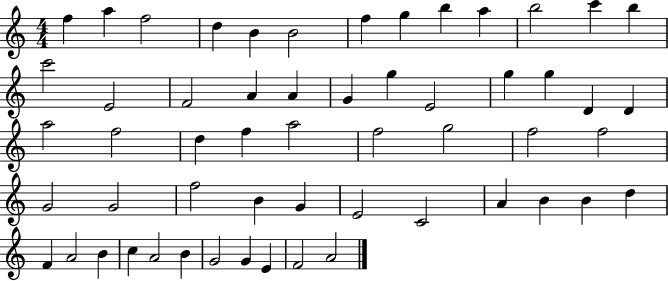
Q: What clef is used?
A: treble